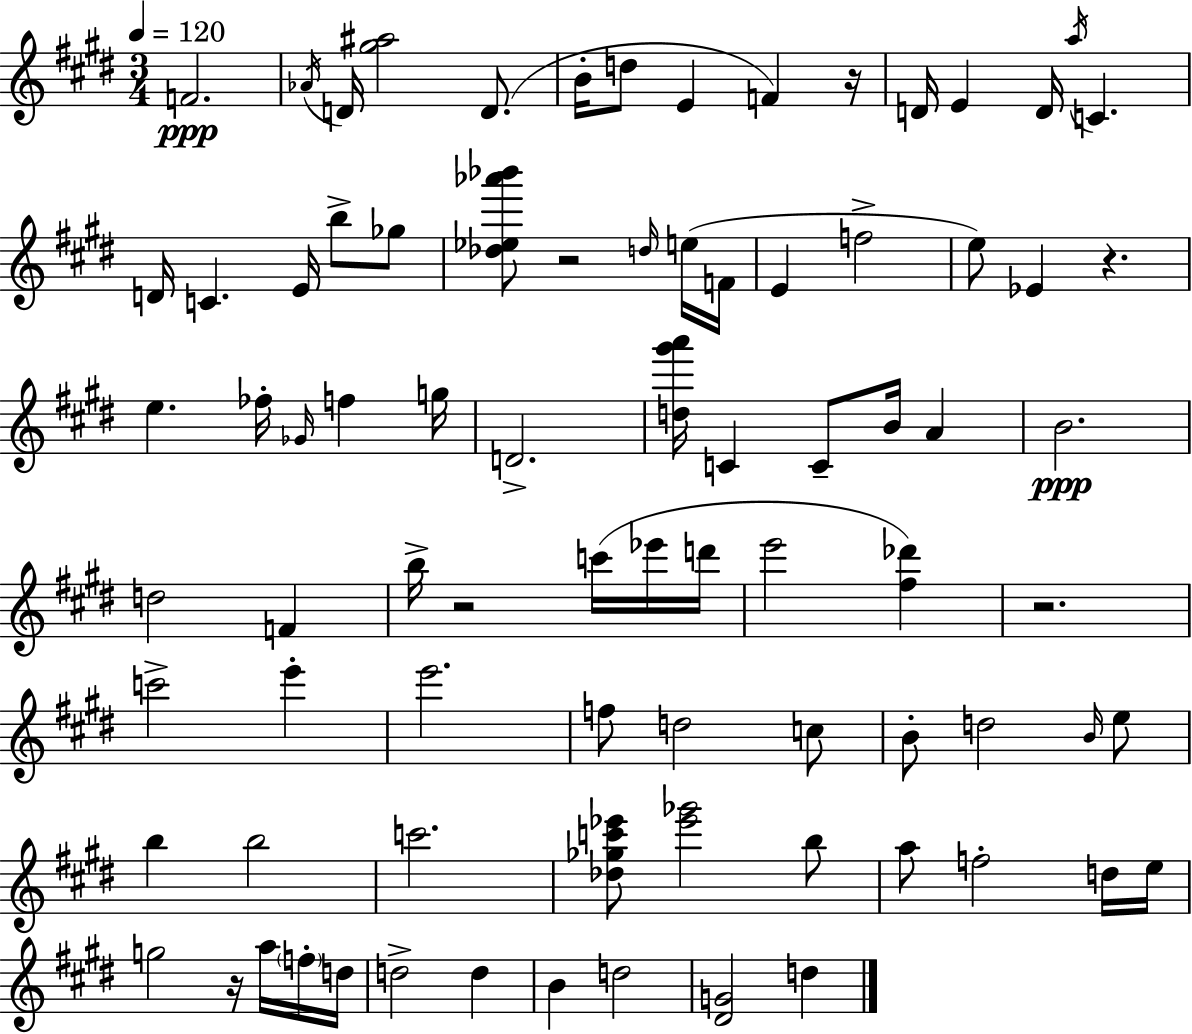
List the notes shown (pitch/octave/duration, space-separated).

F4/h. {Ab4/s} D4/s [G#5,A#5]/h D4/e. B4/s D5/e E4/q F4/q R/s D4/s E4/q D4/s {A5/s} C4/q. D4/s C4/q. E4/s B5/e Gb5/e [Db5,Eb5,Ab6,Bb6]/e R/h {D5/s} E5/s F4/s E4/q F5/h E5/e Eb4/q R/q. E5/q. Fb5/s {Gb4/s} F5/q G5/s D4/h. [D5,G#6,A6]/s C4/q C4/e B4/s A4/q B4/h. D5/h F4/q B5/s R/h C6/s Eb6/s D6/s E6/h [F#5,Db6]/q R/h. C6/h E6/q E6/h. F5/e D5/h C5/e B4/e D5/h {B4/s} E5/e B5/q B5/h C6/h. [Db5,Gb5,C6,Eb6]/e [Eb6,Gb6]/h B5/e A5/e F5/h D5/s E5/s G5/h R/s A5/s F5/s D5/s D5/h D5/q B4/q D5/h [D#4,G4]/h D5/q